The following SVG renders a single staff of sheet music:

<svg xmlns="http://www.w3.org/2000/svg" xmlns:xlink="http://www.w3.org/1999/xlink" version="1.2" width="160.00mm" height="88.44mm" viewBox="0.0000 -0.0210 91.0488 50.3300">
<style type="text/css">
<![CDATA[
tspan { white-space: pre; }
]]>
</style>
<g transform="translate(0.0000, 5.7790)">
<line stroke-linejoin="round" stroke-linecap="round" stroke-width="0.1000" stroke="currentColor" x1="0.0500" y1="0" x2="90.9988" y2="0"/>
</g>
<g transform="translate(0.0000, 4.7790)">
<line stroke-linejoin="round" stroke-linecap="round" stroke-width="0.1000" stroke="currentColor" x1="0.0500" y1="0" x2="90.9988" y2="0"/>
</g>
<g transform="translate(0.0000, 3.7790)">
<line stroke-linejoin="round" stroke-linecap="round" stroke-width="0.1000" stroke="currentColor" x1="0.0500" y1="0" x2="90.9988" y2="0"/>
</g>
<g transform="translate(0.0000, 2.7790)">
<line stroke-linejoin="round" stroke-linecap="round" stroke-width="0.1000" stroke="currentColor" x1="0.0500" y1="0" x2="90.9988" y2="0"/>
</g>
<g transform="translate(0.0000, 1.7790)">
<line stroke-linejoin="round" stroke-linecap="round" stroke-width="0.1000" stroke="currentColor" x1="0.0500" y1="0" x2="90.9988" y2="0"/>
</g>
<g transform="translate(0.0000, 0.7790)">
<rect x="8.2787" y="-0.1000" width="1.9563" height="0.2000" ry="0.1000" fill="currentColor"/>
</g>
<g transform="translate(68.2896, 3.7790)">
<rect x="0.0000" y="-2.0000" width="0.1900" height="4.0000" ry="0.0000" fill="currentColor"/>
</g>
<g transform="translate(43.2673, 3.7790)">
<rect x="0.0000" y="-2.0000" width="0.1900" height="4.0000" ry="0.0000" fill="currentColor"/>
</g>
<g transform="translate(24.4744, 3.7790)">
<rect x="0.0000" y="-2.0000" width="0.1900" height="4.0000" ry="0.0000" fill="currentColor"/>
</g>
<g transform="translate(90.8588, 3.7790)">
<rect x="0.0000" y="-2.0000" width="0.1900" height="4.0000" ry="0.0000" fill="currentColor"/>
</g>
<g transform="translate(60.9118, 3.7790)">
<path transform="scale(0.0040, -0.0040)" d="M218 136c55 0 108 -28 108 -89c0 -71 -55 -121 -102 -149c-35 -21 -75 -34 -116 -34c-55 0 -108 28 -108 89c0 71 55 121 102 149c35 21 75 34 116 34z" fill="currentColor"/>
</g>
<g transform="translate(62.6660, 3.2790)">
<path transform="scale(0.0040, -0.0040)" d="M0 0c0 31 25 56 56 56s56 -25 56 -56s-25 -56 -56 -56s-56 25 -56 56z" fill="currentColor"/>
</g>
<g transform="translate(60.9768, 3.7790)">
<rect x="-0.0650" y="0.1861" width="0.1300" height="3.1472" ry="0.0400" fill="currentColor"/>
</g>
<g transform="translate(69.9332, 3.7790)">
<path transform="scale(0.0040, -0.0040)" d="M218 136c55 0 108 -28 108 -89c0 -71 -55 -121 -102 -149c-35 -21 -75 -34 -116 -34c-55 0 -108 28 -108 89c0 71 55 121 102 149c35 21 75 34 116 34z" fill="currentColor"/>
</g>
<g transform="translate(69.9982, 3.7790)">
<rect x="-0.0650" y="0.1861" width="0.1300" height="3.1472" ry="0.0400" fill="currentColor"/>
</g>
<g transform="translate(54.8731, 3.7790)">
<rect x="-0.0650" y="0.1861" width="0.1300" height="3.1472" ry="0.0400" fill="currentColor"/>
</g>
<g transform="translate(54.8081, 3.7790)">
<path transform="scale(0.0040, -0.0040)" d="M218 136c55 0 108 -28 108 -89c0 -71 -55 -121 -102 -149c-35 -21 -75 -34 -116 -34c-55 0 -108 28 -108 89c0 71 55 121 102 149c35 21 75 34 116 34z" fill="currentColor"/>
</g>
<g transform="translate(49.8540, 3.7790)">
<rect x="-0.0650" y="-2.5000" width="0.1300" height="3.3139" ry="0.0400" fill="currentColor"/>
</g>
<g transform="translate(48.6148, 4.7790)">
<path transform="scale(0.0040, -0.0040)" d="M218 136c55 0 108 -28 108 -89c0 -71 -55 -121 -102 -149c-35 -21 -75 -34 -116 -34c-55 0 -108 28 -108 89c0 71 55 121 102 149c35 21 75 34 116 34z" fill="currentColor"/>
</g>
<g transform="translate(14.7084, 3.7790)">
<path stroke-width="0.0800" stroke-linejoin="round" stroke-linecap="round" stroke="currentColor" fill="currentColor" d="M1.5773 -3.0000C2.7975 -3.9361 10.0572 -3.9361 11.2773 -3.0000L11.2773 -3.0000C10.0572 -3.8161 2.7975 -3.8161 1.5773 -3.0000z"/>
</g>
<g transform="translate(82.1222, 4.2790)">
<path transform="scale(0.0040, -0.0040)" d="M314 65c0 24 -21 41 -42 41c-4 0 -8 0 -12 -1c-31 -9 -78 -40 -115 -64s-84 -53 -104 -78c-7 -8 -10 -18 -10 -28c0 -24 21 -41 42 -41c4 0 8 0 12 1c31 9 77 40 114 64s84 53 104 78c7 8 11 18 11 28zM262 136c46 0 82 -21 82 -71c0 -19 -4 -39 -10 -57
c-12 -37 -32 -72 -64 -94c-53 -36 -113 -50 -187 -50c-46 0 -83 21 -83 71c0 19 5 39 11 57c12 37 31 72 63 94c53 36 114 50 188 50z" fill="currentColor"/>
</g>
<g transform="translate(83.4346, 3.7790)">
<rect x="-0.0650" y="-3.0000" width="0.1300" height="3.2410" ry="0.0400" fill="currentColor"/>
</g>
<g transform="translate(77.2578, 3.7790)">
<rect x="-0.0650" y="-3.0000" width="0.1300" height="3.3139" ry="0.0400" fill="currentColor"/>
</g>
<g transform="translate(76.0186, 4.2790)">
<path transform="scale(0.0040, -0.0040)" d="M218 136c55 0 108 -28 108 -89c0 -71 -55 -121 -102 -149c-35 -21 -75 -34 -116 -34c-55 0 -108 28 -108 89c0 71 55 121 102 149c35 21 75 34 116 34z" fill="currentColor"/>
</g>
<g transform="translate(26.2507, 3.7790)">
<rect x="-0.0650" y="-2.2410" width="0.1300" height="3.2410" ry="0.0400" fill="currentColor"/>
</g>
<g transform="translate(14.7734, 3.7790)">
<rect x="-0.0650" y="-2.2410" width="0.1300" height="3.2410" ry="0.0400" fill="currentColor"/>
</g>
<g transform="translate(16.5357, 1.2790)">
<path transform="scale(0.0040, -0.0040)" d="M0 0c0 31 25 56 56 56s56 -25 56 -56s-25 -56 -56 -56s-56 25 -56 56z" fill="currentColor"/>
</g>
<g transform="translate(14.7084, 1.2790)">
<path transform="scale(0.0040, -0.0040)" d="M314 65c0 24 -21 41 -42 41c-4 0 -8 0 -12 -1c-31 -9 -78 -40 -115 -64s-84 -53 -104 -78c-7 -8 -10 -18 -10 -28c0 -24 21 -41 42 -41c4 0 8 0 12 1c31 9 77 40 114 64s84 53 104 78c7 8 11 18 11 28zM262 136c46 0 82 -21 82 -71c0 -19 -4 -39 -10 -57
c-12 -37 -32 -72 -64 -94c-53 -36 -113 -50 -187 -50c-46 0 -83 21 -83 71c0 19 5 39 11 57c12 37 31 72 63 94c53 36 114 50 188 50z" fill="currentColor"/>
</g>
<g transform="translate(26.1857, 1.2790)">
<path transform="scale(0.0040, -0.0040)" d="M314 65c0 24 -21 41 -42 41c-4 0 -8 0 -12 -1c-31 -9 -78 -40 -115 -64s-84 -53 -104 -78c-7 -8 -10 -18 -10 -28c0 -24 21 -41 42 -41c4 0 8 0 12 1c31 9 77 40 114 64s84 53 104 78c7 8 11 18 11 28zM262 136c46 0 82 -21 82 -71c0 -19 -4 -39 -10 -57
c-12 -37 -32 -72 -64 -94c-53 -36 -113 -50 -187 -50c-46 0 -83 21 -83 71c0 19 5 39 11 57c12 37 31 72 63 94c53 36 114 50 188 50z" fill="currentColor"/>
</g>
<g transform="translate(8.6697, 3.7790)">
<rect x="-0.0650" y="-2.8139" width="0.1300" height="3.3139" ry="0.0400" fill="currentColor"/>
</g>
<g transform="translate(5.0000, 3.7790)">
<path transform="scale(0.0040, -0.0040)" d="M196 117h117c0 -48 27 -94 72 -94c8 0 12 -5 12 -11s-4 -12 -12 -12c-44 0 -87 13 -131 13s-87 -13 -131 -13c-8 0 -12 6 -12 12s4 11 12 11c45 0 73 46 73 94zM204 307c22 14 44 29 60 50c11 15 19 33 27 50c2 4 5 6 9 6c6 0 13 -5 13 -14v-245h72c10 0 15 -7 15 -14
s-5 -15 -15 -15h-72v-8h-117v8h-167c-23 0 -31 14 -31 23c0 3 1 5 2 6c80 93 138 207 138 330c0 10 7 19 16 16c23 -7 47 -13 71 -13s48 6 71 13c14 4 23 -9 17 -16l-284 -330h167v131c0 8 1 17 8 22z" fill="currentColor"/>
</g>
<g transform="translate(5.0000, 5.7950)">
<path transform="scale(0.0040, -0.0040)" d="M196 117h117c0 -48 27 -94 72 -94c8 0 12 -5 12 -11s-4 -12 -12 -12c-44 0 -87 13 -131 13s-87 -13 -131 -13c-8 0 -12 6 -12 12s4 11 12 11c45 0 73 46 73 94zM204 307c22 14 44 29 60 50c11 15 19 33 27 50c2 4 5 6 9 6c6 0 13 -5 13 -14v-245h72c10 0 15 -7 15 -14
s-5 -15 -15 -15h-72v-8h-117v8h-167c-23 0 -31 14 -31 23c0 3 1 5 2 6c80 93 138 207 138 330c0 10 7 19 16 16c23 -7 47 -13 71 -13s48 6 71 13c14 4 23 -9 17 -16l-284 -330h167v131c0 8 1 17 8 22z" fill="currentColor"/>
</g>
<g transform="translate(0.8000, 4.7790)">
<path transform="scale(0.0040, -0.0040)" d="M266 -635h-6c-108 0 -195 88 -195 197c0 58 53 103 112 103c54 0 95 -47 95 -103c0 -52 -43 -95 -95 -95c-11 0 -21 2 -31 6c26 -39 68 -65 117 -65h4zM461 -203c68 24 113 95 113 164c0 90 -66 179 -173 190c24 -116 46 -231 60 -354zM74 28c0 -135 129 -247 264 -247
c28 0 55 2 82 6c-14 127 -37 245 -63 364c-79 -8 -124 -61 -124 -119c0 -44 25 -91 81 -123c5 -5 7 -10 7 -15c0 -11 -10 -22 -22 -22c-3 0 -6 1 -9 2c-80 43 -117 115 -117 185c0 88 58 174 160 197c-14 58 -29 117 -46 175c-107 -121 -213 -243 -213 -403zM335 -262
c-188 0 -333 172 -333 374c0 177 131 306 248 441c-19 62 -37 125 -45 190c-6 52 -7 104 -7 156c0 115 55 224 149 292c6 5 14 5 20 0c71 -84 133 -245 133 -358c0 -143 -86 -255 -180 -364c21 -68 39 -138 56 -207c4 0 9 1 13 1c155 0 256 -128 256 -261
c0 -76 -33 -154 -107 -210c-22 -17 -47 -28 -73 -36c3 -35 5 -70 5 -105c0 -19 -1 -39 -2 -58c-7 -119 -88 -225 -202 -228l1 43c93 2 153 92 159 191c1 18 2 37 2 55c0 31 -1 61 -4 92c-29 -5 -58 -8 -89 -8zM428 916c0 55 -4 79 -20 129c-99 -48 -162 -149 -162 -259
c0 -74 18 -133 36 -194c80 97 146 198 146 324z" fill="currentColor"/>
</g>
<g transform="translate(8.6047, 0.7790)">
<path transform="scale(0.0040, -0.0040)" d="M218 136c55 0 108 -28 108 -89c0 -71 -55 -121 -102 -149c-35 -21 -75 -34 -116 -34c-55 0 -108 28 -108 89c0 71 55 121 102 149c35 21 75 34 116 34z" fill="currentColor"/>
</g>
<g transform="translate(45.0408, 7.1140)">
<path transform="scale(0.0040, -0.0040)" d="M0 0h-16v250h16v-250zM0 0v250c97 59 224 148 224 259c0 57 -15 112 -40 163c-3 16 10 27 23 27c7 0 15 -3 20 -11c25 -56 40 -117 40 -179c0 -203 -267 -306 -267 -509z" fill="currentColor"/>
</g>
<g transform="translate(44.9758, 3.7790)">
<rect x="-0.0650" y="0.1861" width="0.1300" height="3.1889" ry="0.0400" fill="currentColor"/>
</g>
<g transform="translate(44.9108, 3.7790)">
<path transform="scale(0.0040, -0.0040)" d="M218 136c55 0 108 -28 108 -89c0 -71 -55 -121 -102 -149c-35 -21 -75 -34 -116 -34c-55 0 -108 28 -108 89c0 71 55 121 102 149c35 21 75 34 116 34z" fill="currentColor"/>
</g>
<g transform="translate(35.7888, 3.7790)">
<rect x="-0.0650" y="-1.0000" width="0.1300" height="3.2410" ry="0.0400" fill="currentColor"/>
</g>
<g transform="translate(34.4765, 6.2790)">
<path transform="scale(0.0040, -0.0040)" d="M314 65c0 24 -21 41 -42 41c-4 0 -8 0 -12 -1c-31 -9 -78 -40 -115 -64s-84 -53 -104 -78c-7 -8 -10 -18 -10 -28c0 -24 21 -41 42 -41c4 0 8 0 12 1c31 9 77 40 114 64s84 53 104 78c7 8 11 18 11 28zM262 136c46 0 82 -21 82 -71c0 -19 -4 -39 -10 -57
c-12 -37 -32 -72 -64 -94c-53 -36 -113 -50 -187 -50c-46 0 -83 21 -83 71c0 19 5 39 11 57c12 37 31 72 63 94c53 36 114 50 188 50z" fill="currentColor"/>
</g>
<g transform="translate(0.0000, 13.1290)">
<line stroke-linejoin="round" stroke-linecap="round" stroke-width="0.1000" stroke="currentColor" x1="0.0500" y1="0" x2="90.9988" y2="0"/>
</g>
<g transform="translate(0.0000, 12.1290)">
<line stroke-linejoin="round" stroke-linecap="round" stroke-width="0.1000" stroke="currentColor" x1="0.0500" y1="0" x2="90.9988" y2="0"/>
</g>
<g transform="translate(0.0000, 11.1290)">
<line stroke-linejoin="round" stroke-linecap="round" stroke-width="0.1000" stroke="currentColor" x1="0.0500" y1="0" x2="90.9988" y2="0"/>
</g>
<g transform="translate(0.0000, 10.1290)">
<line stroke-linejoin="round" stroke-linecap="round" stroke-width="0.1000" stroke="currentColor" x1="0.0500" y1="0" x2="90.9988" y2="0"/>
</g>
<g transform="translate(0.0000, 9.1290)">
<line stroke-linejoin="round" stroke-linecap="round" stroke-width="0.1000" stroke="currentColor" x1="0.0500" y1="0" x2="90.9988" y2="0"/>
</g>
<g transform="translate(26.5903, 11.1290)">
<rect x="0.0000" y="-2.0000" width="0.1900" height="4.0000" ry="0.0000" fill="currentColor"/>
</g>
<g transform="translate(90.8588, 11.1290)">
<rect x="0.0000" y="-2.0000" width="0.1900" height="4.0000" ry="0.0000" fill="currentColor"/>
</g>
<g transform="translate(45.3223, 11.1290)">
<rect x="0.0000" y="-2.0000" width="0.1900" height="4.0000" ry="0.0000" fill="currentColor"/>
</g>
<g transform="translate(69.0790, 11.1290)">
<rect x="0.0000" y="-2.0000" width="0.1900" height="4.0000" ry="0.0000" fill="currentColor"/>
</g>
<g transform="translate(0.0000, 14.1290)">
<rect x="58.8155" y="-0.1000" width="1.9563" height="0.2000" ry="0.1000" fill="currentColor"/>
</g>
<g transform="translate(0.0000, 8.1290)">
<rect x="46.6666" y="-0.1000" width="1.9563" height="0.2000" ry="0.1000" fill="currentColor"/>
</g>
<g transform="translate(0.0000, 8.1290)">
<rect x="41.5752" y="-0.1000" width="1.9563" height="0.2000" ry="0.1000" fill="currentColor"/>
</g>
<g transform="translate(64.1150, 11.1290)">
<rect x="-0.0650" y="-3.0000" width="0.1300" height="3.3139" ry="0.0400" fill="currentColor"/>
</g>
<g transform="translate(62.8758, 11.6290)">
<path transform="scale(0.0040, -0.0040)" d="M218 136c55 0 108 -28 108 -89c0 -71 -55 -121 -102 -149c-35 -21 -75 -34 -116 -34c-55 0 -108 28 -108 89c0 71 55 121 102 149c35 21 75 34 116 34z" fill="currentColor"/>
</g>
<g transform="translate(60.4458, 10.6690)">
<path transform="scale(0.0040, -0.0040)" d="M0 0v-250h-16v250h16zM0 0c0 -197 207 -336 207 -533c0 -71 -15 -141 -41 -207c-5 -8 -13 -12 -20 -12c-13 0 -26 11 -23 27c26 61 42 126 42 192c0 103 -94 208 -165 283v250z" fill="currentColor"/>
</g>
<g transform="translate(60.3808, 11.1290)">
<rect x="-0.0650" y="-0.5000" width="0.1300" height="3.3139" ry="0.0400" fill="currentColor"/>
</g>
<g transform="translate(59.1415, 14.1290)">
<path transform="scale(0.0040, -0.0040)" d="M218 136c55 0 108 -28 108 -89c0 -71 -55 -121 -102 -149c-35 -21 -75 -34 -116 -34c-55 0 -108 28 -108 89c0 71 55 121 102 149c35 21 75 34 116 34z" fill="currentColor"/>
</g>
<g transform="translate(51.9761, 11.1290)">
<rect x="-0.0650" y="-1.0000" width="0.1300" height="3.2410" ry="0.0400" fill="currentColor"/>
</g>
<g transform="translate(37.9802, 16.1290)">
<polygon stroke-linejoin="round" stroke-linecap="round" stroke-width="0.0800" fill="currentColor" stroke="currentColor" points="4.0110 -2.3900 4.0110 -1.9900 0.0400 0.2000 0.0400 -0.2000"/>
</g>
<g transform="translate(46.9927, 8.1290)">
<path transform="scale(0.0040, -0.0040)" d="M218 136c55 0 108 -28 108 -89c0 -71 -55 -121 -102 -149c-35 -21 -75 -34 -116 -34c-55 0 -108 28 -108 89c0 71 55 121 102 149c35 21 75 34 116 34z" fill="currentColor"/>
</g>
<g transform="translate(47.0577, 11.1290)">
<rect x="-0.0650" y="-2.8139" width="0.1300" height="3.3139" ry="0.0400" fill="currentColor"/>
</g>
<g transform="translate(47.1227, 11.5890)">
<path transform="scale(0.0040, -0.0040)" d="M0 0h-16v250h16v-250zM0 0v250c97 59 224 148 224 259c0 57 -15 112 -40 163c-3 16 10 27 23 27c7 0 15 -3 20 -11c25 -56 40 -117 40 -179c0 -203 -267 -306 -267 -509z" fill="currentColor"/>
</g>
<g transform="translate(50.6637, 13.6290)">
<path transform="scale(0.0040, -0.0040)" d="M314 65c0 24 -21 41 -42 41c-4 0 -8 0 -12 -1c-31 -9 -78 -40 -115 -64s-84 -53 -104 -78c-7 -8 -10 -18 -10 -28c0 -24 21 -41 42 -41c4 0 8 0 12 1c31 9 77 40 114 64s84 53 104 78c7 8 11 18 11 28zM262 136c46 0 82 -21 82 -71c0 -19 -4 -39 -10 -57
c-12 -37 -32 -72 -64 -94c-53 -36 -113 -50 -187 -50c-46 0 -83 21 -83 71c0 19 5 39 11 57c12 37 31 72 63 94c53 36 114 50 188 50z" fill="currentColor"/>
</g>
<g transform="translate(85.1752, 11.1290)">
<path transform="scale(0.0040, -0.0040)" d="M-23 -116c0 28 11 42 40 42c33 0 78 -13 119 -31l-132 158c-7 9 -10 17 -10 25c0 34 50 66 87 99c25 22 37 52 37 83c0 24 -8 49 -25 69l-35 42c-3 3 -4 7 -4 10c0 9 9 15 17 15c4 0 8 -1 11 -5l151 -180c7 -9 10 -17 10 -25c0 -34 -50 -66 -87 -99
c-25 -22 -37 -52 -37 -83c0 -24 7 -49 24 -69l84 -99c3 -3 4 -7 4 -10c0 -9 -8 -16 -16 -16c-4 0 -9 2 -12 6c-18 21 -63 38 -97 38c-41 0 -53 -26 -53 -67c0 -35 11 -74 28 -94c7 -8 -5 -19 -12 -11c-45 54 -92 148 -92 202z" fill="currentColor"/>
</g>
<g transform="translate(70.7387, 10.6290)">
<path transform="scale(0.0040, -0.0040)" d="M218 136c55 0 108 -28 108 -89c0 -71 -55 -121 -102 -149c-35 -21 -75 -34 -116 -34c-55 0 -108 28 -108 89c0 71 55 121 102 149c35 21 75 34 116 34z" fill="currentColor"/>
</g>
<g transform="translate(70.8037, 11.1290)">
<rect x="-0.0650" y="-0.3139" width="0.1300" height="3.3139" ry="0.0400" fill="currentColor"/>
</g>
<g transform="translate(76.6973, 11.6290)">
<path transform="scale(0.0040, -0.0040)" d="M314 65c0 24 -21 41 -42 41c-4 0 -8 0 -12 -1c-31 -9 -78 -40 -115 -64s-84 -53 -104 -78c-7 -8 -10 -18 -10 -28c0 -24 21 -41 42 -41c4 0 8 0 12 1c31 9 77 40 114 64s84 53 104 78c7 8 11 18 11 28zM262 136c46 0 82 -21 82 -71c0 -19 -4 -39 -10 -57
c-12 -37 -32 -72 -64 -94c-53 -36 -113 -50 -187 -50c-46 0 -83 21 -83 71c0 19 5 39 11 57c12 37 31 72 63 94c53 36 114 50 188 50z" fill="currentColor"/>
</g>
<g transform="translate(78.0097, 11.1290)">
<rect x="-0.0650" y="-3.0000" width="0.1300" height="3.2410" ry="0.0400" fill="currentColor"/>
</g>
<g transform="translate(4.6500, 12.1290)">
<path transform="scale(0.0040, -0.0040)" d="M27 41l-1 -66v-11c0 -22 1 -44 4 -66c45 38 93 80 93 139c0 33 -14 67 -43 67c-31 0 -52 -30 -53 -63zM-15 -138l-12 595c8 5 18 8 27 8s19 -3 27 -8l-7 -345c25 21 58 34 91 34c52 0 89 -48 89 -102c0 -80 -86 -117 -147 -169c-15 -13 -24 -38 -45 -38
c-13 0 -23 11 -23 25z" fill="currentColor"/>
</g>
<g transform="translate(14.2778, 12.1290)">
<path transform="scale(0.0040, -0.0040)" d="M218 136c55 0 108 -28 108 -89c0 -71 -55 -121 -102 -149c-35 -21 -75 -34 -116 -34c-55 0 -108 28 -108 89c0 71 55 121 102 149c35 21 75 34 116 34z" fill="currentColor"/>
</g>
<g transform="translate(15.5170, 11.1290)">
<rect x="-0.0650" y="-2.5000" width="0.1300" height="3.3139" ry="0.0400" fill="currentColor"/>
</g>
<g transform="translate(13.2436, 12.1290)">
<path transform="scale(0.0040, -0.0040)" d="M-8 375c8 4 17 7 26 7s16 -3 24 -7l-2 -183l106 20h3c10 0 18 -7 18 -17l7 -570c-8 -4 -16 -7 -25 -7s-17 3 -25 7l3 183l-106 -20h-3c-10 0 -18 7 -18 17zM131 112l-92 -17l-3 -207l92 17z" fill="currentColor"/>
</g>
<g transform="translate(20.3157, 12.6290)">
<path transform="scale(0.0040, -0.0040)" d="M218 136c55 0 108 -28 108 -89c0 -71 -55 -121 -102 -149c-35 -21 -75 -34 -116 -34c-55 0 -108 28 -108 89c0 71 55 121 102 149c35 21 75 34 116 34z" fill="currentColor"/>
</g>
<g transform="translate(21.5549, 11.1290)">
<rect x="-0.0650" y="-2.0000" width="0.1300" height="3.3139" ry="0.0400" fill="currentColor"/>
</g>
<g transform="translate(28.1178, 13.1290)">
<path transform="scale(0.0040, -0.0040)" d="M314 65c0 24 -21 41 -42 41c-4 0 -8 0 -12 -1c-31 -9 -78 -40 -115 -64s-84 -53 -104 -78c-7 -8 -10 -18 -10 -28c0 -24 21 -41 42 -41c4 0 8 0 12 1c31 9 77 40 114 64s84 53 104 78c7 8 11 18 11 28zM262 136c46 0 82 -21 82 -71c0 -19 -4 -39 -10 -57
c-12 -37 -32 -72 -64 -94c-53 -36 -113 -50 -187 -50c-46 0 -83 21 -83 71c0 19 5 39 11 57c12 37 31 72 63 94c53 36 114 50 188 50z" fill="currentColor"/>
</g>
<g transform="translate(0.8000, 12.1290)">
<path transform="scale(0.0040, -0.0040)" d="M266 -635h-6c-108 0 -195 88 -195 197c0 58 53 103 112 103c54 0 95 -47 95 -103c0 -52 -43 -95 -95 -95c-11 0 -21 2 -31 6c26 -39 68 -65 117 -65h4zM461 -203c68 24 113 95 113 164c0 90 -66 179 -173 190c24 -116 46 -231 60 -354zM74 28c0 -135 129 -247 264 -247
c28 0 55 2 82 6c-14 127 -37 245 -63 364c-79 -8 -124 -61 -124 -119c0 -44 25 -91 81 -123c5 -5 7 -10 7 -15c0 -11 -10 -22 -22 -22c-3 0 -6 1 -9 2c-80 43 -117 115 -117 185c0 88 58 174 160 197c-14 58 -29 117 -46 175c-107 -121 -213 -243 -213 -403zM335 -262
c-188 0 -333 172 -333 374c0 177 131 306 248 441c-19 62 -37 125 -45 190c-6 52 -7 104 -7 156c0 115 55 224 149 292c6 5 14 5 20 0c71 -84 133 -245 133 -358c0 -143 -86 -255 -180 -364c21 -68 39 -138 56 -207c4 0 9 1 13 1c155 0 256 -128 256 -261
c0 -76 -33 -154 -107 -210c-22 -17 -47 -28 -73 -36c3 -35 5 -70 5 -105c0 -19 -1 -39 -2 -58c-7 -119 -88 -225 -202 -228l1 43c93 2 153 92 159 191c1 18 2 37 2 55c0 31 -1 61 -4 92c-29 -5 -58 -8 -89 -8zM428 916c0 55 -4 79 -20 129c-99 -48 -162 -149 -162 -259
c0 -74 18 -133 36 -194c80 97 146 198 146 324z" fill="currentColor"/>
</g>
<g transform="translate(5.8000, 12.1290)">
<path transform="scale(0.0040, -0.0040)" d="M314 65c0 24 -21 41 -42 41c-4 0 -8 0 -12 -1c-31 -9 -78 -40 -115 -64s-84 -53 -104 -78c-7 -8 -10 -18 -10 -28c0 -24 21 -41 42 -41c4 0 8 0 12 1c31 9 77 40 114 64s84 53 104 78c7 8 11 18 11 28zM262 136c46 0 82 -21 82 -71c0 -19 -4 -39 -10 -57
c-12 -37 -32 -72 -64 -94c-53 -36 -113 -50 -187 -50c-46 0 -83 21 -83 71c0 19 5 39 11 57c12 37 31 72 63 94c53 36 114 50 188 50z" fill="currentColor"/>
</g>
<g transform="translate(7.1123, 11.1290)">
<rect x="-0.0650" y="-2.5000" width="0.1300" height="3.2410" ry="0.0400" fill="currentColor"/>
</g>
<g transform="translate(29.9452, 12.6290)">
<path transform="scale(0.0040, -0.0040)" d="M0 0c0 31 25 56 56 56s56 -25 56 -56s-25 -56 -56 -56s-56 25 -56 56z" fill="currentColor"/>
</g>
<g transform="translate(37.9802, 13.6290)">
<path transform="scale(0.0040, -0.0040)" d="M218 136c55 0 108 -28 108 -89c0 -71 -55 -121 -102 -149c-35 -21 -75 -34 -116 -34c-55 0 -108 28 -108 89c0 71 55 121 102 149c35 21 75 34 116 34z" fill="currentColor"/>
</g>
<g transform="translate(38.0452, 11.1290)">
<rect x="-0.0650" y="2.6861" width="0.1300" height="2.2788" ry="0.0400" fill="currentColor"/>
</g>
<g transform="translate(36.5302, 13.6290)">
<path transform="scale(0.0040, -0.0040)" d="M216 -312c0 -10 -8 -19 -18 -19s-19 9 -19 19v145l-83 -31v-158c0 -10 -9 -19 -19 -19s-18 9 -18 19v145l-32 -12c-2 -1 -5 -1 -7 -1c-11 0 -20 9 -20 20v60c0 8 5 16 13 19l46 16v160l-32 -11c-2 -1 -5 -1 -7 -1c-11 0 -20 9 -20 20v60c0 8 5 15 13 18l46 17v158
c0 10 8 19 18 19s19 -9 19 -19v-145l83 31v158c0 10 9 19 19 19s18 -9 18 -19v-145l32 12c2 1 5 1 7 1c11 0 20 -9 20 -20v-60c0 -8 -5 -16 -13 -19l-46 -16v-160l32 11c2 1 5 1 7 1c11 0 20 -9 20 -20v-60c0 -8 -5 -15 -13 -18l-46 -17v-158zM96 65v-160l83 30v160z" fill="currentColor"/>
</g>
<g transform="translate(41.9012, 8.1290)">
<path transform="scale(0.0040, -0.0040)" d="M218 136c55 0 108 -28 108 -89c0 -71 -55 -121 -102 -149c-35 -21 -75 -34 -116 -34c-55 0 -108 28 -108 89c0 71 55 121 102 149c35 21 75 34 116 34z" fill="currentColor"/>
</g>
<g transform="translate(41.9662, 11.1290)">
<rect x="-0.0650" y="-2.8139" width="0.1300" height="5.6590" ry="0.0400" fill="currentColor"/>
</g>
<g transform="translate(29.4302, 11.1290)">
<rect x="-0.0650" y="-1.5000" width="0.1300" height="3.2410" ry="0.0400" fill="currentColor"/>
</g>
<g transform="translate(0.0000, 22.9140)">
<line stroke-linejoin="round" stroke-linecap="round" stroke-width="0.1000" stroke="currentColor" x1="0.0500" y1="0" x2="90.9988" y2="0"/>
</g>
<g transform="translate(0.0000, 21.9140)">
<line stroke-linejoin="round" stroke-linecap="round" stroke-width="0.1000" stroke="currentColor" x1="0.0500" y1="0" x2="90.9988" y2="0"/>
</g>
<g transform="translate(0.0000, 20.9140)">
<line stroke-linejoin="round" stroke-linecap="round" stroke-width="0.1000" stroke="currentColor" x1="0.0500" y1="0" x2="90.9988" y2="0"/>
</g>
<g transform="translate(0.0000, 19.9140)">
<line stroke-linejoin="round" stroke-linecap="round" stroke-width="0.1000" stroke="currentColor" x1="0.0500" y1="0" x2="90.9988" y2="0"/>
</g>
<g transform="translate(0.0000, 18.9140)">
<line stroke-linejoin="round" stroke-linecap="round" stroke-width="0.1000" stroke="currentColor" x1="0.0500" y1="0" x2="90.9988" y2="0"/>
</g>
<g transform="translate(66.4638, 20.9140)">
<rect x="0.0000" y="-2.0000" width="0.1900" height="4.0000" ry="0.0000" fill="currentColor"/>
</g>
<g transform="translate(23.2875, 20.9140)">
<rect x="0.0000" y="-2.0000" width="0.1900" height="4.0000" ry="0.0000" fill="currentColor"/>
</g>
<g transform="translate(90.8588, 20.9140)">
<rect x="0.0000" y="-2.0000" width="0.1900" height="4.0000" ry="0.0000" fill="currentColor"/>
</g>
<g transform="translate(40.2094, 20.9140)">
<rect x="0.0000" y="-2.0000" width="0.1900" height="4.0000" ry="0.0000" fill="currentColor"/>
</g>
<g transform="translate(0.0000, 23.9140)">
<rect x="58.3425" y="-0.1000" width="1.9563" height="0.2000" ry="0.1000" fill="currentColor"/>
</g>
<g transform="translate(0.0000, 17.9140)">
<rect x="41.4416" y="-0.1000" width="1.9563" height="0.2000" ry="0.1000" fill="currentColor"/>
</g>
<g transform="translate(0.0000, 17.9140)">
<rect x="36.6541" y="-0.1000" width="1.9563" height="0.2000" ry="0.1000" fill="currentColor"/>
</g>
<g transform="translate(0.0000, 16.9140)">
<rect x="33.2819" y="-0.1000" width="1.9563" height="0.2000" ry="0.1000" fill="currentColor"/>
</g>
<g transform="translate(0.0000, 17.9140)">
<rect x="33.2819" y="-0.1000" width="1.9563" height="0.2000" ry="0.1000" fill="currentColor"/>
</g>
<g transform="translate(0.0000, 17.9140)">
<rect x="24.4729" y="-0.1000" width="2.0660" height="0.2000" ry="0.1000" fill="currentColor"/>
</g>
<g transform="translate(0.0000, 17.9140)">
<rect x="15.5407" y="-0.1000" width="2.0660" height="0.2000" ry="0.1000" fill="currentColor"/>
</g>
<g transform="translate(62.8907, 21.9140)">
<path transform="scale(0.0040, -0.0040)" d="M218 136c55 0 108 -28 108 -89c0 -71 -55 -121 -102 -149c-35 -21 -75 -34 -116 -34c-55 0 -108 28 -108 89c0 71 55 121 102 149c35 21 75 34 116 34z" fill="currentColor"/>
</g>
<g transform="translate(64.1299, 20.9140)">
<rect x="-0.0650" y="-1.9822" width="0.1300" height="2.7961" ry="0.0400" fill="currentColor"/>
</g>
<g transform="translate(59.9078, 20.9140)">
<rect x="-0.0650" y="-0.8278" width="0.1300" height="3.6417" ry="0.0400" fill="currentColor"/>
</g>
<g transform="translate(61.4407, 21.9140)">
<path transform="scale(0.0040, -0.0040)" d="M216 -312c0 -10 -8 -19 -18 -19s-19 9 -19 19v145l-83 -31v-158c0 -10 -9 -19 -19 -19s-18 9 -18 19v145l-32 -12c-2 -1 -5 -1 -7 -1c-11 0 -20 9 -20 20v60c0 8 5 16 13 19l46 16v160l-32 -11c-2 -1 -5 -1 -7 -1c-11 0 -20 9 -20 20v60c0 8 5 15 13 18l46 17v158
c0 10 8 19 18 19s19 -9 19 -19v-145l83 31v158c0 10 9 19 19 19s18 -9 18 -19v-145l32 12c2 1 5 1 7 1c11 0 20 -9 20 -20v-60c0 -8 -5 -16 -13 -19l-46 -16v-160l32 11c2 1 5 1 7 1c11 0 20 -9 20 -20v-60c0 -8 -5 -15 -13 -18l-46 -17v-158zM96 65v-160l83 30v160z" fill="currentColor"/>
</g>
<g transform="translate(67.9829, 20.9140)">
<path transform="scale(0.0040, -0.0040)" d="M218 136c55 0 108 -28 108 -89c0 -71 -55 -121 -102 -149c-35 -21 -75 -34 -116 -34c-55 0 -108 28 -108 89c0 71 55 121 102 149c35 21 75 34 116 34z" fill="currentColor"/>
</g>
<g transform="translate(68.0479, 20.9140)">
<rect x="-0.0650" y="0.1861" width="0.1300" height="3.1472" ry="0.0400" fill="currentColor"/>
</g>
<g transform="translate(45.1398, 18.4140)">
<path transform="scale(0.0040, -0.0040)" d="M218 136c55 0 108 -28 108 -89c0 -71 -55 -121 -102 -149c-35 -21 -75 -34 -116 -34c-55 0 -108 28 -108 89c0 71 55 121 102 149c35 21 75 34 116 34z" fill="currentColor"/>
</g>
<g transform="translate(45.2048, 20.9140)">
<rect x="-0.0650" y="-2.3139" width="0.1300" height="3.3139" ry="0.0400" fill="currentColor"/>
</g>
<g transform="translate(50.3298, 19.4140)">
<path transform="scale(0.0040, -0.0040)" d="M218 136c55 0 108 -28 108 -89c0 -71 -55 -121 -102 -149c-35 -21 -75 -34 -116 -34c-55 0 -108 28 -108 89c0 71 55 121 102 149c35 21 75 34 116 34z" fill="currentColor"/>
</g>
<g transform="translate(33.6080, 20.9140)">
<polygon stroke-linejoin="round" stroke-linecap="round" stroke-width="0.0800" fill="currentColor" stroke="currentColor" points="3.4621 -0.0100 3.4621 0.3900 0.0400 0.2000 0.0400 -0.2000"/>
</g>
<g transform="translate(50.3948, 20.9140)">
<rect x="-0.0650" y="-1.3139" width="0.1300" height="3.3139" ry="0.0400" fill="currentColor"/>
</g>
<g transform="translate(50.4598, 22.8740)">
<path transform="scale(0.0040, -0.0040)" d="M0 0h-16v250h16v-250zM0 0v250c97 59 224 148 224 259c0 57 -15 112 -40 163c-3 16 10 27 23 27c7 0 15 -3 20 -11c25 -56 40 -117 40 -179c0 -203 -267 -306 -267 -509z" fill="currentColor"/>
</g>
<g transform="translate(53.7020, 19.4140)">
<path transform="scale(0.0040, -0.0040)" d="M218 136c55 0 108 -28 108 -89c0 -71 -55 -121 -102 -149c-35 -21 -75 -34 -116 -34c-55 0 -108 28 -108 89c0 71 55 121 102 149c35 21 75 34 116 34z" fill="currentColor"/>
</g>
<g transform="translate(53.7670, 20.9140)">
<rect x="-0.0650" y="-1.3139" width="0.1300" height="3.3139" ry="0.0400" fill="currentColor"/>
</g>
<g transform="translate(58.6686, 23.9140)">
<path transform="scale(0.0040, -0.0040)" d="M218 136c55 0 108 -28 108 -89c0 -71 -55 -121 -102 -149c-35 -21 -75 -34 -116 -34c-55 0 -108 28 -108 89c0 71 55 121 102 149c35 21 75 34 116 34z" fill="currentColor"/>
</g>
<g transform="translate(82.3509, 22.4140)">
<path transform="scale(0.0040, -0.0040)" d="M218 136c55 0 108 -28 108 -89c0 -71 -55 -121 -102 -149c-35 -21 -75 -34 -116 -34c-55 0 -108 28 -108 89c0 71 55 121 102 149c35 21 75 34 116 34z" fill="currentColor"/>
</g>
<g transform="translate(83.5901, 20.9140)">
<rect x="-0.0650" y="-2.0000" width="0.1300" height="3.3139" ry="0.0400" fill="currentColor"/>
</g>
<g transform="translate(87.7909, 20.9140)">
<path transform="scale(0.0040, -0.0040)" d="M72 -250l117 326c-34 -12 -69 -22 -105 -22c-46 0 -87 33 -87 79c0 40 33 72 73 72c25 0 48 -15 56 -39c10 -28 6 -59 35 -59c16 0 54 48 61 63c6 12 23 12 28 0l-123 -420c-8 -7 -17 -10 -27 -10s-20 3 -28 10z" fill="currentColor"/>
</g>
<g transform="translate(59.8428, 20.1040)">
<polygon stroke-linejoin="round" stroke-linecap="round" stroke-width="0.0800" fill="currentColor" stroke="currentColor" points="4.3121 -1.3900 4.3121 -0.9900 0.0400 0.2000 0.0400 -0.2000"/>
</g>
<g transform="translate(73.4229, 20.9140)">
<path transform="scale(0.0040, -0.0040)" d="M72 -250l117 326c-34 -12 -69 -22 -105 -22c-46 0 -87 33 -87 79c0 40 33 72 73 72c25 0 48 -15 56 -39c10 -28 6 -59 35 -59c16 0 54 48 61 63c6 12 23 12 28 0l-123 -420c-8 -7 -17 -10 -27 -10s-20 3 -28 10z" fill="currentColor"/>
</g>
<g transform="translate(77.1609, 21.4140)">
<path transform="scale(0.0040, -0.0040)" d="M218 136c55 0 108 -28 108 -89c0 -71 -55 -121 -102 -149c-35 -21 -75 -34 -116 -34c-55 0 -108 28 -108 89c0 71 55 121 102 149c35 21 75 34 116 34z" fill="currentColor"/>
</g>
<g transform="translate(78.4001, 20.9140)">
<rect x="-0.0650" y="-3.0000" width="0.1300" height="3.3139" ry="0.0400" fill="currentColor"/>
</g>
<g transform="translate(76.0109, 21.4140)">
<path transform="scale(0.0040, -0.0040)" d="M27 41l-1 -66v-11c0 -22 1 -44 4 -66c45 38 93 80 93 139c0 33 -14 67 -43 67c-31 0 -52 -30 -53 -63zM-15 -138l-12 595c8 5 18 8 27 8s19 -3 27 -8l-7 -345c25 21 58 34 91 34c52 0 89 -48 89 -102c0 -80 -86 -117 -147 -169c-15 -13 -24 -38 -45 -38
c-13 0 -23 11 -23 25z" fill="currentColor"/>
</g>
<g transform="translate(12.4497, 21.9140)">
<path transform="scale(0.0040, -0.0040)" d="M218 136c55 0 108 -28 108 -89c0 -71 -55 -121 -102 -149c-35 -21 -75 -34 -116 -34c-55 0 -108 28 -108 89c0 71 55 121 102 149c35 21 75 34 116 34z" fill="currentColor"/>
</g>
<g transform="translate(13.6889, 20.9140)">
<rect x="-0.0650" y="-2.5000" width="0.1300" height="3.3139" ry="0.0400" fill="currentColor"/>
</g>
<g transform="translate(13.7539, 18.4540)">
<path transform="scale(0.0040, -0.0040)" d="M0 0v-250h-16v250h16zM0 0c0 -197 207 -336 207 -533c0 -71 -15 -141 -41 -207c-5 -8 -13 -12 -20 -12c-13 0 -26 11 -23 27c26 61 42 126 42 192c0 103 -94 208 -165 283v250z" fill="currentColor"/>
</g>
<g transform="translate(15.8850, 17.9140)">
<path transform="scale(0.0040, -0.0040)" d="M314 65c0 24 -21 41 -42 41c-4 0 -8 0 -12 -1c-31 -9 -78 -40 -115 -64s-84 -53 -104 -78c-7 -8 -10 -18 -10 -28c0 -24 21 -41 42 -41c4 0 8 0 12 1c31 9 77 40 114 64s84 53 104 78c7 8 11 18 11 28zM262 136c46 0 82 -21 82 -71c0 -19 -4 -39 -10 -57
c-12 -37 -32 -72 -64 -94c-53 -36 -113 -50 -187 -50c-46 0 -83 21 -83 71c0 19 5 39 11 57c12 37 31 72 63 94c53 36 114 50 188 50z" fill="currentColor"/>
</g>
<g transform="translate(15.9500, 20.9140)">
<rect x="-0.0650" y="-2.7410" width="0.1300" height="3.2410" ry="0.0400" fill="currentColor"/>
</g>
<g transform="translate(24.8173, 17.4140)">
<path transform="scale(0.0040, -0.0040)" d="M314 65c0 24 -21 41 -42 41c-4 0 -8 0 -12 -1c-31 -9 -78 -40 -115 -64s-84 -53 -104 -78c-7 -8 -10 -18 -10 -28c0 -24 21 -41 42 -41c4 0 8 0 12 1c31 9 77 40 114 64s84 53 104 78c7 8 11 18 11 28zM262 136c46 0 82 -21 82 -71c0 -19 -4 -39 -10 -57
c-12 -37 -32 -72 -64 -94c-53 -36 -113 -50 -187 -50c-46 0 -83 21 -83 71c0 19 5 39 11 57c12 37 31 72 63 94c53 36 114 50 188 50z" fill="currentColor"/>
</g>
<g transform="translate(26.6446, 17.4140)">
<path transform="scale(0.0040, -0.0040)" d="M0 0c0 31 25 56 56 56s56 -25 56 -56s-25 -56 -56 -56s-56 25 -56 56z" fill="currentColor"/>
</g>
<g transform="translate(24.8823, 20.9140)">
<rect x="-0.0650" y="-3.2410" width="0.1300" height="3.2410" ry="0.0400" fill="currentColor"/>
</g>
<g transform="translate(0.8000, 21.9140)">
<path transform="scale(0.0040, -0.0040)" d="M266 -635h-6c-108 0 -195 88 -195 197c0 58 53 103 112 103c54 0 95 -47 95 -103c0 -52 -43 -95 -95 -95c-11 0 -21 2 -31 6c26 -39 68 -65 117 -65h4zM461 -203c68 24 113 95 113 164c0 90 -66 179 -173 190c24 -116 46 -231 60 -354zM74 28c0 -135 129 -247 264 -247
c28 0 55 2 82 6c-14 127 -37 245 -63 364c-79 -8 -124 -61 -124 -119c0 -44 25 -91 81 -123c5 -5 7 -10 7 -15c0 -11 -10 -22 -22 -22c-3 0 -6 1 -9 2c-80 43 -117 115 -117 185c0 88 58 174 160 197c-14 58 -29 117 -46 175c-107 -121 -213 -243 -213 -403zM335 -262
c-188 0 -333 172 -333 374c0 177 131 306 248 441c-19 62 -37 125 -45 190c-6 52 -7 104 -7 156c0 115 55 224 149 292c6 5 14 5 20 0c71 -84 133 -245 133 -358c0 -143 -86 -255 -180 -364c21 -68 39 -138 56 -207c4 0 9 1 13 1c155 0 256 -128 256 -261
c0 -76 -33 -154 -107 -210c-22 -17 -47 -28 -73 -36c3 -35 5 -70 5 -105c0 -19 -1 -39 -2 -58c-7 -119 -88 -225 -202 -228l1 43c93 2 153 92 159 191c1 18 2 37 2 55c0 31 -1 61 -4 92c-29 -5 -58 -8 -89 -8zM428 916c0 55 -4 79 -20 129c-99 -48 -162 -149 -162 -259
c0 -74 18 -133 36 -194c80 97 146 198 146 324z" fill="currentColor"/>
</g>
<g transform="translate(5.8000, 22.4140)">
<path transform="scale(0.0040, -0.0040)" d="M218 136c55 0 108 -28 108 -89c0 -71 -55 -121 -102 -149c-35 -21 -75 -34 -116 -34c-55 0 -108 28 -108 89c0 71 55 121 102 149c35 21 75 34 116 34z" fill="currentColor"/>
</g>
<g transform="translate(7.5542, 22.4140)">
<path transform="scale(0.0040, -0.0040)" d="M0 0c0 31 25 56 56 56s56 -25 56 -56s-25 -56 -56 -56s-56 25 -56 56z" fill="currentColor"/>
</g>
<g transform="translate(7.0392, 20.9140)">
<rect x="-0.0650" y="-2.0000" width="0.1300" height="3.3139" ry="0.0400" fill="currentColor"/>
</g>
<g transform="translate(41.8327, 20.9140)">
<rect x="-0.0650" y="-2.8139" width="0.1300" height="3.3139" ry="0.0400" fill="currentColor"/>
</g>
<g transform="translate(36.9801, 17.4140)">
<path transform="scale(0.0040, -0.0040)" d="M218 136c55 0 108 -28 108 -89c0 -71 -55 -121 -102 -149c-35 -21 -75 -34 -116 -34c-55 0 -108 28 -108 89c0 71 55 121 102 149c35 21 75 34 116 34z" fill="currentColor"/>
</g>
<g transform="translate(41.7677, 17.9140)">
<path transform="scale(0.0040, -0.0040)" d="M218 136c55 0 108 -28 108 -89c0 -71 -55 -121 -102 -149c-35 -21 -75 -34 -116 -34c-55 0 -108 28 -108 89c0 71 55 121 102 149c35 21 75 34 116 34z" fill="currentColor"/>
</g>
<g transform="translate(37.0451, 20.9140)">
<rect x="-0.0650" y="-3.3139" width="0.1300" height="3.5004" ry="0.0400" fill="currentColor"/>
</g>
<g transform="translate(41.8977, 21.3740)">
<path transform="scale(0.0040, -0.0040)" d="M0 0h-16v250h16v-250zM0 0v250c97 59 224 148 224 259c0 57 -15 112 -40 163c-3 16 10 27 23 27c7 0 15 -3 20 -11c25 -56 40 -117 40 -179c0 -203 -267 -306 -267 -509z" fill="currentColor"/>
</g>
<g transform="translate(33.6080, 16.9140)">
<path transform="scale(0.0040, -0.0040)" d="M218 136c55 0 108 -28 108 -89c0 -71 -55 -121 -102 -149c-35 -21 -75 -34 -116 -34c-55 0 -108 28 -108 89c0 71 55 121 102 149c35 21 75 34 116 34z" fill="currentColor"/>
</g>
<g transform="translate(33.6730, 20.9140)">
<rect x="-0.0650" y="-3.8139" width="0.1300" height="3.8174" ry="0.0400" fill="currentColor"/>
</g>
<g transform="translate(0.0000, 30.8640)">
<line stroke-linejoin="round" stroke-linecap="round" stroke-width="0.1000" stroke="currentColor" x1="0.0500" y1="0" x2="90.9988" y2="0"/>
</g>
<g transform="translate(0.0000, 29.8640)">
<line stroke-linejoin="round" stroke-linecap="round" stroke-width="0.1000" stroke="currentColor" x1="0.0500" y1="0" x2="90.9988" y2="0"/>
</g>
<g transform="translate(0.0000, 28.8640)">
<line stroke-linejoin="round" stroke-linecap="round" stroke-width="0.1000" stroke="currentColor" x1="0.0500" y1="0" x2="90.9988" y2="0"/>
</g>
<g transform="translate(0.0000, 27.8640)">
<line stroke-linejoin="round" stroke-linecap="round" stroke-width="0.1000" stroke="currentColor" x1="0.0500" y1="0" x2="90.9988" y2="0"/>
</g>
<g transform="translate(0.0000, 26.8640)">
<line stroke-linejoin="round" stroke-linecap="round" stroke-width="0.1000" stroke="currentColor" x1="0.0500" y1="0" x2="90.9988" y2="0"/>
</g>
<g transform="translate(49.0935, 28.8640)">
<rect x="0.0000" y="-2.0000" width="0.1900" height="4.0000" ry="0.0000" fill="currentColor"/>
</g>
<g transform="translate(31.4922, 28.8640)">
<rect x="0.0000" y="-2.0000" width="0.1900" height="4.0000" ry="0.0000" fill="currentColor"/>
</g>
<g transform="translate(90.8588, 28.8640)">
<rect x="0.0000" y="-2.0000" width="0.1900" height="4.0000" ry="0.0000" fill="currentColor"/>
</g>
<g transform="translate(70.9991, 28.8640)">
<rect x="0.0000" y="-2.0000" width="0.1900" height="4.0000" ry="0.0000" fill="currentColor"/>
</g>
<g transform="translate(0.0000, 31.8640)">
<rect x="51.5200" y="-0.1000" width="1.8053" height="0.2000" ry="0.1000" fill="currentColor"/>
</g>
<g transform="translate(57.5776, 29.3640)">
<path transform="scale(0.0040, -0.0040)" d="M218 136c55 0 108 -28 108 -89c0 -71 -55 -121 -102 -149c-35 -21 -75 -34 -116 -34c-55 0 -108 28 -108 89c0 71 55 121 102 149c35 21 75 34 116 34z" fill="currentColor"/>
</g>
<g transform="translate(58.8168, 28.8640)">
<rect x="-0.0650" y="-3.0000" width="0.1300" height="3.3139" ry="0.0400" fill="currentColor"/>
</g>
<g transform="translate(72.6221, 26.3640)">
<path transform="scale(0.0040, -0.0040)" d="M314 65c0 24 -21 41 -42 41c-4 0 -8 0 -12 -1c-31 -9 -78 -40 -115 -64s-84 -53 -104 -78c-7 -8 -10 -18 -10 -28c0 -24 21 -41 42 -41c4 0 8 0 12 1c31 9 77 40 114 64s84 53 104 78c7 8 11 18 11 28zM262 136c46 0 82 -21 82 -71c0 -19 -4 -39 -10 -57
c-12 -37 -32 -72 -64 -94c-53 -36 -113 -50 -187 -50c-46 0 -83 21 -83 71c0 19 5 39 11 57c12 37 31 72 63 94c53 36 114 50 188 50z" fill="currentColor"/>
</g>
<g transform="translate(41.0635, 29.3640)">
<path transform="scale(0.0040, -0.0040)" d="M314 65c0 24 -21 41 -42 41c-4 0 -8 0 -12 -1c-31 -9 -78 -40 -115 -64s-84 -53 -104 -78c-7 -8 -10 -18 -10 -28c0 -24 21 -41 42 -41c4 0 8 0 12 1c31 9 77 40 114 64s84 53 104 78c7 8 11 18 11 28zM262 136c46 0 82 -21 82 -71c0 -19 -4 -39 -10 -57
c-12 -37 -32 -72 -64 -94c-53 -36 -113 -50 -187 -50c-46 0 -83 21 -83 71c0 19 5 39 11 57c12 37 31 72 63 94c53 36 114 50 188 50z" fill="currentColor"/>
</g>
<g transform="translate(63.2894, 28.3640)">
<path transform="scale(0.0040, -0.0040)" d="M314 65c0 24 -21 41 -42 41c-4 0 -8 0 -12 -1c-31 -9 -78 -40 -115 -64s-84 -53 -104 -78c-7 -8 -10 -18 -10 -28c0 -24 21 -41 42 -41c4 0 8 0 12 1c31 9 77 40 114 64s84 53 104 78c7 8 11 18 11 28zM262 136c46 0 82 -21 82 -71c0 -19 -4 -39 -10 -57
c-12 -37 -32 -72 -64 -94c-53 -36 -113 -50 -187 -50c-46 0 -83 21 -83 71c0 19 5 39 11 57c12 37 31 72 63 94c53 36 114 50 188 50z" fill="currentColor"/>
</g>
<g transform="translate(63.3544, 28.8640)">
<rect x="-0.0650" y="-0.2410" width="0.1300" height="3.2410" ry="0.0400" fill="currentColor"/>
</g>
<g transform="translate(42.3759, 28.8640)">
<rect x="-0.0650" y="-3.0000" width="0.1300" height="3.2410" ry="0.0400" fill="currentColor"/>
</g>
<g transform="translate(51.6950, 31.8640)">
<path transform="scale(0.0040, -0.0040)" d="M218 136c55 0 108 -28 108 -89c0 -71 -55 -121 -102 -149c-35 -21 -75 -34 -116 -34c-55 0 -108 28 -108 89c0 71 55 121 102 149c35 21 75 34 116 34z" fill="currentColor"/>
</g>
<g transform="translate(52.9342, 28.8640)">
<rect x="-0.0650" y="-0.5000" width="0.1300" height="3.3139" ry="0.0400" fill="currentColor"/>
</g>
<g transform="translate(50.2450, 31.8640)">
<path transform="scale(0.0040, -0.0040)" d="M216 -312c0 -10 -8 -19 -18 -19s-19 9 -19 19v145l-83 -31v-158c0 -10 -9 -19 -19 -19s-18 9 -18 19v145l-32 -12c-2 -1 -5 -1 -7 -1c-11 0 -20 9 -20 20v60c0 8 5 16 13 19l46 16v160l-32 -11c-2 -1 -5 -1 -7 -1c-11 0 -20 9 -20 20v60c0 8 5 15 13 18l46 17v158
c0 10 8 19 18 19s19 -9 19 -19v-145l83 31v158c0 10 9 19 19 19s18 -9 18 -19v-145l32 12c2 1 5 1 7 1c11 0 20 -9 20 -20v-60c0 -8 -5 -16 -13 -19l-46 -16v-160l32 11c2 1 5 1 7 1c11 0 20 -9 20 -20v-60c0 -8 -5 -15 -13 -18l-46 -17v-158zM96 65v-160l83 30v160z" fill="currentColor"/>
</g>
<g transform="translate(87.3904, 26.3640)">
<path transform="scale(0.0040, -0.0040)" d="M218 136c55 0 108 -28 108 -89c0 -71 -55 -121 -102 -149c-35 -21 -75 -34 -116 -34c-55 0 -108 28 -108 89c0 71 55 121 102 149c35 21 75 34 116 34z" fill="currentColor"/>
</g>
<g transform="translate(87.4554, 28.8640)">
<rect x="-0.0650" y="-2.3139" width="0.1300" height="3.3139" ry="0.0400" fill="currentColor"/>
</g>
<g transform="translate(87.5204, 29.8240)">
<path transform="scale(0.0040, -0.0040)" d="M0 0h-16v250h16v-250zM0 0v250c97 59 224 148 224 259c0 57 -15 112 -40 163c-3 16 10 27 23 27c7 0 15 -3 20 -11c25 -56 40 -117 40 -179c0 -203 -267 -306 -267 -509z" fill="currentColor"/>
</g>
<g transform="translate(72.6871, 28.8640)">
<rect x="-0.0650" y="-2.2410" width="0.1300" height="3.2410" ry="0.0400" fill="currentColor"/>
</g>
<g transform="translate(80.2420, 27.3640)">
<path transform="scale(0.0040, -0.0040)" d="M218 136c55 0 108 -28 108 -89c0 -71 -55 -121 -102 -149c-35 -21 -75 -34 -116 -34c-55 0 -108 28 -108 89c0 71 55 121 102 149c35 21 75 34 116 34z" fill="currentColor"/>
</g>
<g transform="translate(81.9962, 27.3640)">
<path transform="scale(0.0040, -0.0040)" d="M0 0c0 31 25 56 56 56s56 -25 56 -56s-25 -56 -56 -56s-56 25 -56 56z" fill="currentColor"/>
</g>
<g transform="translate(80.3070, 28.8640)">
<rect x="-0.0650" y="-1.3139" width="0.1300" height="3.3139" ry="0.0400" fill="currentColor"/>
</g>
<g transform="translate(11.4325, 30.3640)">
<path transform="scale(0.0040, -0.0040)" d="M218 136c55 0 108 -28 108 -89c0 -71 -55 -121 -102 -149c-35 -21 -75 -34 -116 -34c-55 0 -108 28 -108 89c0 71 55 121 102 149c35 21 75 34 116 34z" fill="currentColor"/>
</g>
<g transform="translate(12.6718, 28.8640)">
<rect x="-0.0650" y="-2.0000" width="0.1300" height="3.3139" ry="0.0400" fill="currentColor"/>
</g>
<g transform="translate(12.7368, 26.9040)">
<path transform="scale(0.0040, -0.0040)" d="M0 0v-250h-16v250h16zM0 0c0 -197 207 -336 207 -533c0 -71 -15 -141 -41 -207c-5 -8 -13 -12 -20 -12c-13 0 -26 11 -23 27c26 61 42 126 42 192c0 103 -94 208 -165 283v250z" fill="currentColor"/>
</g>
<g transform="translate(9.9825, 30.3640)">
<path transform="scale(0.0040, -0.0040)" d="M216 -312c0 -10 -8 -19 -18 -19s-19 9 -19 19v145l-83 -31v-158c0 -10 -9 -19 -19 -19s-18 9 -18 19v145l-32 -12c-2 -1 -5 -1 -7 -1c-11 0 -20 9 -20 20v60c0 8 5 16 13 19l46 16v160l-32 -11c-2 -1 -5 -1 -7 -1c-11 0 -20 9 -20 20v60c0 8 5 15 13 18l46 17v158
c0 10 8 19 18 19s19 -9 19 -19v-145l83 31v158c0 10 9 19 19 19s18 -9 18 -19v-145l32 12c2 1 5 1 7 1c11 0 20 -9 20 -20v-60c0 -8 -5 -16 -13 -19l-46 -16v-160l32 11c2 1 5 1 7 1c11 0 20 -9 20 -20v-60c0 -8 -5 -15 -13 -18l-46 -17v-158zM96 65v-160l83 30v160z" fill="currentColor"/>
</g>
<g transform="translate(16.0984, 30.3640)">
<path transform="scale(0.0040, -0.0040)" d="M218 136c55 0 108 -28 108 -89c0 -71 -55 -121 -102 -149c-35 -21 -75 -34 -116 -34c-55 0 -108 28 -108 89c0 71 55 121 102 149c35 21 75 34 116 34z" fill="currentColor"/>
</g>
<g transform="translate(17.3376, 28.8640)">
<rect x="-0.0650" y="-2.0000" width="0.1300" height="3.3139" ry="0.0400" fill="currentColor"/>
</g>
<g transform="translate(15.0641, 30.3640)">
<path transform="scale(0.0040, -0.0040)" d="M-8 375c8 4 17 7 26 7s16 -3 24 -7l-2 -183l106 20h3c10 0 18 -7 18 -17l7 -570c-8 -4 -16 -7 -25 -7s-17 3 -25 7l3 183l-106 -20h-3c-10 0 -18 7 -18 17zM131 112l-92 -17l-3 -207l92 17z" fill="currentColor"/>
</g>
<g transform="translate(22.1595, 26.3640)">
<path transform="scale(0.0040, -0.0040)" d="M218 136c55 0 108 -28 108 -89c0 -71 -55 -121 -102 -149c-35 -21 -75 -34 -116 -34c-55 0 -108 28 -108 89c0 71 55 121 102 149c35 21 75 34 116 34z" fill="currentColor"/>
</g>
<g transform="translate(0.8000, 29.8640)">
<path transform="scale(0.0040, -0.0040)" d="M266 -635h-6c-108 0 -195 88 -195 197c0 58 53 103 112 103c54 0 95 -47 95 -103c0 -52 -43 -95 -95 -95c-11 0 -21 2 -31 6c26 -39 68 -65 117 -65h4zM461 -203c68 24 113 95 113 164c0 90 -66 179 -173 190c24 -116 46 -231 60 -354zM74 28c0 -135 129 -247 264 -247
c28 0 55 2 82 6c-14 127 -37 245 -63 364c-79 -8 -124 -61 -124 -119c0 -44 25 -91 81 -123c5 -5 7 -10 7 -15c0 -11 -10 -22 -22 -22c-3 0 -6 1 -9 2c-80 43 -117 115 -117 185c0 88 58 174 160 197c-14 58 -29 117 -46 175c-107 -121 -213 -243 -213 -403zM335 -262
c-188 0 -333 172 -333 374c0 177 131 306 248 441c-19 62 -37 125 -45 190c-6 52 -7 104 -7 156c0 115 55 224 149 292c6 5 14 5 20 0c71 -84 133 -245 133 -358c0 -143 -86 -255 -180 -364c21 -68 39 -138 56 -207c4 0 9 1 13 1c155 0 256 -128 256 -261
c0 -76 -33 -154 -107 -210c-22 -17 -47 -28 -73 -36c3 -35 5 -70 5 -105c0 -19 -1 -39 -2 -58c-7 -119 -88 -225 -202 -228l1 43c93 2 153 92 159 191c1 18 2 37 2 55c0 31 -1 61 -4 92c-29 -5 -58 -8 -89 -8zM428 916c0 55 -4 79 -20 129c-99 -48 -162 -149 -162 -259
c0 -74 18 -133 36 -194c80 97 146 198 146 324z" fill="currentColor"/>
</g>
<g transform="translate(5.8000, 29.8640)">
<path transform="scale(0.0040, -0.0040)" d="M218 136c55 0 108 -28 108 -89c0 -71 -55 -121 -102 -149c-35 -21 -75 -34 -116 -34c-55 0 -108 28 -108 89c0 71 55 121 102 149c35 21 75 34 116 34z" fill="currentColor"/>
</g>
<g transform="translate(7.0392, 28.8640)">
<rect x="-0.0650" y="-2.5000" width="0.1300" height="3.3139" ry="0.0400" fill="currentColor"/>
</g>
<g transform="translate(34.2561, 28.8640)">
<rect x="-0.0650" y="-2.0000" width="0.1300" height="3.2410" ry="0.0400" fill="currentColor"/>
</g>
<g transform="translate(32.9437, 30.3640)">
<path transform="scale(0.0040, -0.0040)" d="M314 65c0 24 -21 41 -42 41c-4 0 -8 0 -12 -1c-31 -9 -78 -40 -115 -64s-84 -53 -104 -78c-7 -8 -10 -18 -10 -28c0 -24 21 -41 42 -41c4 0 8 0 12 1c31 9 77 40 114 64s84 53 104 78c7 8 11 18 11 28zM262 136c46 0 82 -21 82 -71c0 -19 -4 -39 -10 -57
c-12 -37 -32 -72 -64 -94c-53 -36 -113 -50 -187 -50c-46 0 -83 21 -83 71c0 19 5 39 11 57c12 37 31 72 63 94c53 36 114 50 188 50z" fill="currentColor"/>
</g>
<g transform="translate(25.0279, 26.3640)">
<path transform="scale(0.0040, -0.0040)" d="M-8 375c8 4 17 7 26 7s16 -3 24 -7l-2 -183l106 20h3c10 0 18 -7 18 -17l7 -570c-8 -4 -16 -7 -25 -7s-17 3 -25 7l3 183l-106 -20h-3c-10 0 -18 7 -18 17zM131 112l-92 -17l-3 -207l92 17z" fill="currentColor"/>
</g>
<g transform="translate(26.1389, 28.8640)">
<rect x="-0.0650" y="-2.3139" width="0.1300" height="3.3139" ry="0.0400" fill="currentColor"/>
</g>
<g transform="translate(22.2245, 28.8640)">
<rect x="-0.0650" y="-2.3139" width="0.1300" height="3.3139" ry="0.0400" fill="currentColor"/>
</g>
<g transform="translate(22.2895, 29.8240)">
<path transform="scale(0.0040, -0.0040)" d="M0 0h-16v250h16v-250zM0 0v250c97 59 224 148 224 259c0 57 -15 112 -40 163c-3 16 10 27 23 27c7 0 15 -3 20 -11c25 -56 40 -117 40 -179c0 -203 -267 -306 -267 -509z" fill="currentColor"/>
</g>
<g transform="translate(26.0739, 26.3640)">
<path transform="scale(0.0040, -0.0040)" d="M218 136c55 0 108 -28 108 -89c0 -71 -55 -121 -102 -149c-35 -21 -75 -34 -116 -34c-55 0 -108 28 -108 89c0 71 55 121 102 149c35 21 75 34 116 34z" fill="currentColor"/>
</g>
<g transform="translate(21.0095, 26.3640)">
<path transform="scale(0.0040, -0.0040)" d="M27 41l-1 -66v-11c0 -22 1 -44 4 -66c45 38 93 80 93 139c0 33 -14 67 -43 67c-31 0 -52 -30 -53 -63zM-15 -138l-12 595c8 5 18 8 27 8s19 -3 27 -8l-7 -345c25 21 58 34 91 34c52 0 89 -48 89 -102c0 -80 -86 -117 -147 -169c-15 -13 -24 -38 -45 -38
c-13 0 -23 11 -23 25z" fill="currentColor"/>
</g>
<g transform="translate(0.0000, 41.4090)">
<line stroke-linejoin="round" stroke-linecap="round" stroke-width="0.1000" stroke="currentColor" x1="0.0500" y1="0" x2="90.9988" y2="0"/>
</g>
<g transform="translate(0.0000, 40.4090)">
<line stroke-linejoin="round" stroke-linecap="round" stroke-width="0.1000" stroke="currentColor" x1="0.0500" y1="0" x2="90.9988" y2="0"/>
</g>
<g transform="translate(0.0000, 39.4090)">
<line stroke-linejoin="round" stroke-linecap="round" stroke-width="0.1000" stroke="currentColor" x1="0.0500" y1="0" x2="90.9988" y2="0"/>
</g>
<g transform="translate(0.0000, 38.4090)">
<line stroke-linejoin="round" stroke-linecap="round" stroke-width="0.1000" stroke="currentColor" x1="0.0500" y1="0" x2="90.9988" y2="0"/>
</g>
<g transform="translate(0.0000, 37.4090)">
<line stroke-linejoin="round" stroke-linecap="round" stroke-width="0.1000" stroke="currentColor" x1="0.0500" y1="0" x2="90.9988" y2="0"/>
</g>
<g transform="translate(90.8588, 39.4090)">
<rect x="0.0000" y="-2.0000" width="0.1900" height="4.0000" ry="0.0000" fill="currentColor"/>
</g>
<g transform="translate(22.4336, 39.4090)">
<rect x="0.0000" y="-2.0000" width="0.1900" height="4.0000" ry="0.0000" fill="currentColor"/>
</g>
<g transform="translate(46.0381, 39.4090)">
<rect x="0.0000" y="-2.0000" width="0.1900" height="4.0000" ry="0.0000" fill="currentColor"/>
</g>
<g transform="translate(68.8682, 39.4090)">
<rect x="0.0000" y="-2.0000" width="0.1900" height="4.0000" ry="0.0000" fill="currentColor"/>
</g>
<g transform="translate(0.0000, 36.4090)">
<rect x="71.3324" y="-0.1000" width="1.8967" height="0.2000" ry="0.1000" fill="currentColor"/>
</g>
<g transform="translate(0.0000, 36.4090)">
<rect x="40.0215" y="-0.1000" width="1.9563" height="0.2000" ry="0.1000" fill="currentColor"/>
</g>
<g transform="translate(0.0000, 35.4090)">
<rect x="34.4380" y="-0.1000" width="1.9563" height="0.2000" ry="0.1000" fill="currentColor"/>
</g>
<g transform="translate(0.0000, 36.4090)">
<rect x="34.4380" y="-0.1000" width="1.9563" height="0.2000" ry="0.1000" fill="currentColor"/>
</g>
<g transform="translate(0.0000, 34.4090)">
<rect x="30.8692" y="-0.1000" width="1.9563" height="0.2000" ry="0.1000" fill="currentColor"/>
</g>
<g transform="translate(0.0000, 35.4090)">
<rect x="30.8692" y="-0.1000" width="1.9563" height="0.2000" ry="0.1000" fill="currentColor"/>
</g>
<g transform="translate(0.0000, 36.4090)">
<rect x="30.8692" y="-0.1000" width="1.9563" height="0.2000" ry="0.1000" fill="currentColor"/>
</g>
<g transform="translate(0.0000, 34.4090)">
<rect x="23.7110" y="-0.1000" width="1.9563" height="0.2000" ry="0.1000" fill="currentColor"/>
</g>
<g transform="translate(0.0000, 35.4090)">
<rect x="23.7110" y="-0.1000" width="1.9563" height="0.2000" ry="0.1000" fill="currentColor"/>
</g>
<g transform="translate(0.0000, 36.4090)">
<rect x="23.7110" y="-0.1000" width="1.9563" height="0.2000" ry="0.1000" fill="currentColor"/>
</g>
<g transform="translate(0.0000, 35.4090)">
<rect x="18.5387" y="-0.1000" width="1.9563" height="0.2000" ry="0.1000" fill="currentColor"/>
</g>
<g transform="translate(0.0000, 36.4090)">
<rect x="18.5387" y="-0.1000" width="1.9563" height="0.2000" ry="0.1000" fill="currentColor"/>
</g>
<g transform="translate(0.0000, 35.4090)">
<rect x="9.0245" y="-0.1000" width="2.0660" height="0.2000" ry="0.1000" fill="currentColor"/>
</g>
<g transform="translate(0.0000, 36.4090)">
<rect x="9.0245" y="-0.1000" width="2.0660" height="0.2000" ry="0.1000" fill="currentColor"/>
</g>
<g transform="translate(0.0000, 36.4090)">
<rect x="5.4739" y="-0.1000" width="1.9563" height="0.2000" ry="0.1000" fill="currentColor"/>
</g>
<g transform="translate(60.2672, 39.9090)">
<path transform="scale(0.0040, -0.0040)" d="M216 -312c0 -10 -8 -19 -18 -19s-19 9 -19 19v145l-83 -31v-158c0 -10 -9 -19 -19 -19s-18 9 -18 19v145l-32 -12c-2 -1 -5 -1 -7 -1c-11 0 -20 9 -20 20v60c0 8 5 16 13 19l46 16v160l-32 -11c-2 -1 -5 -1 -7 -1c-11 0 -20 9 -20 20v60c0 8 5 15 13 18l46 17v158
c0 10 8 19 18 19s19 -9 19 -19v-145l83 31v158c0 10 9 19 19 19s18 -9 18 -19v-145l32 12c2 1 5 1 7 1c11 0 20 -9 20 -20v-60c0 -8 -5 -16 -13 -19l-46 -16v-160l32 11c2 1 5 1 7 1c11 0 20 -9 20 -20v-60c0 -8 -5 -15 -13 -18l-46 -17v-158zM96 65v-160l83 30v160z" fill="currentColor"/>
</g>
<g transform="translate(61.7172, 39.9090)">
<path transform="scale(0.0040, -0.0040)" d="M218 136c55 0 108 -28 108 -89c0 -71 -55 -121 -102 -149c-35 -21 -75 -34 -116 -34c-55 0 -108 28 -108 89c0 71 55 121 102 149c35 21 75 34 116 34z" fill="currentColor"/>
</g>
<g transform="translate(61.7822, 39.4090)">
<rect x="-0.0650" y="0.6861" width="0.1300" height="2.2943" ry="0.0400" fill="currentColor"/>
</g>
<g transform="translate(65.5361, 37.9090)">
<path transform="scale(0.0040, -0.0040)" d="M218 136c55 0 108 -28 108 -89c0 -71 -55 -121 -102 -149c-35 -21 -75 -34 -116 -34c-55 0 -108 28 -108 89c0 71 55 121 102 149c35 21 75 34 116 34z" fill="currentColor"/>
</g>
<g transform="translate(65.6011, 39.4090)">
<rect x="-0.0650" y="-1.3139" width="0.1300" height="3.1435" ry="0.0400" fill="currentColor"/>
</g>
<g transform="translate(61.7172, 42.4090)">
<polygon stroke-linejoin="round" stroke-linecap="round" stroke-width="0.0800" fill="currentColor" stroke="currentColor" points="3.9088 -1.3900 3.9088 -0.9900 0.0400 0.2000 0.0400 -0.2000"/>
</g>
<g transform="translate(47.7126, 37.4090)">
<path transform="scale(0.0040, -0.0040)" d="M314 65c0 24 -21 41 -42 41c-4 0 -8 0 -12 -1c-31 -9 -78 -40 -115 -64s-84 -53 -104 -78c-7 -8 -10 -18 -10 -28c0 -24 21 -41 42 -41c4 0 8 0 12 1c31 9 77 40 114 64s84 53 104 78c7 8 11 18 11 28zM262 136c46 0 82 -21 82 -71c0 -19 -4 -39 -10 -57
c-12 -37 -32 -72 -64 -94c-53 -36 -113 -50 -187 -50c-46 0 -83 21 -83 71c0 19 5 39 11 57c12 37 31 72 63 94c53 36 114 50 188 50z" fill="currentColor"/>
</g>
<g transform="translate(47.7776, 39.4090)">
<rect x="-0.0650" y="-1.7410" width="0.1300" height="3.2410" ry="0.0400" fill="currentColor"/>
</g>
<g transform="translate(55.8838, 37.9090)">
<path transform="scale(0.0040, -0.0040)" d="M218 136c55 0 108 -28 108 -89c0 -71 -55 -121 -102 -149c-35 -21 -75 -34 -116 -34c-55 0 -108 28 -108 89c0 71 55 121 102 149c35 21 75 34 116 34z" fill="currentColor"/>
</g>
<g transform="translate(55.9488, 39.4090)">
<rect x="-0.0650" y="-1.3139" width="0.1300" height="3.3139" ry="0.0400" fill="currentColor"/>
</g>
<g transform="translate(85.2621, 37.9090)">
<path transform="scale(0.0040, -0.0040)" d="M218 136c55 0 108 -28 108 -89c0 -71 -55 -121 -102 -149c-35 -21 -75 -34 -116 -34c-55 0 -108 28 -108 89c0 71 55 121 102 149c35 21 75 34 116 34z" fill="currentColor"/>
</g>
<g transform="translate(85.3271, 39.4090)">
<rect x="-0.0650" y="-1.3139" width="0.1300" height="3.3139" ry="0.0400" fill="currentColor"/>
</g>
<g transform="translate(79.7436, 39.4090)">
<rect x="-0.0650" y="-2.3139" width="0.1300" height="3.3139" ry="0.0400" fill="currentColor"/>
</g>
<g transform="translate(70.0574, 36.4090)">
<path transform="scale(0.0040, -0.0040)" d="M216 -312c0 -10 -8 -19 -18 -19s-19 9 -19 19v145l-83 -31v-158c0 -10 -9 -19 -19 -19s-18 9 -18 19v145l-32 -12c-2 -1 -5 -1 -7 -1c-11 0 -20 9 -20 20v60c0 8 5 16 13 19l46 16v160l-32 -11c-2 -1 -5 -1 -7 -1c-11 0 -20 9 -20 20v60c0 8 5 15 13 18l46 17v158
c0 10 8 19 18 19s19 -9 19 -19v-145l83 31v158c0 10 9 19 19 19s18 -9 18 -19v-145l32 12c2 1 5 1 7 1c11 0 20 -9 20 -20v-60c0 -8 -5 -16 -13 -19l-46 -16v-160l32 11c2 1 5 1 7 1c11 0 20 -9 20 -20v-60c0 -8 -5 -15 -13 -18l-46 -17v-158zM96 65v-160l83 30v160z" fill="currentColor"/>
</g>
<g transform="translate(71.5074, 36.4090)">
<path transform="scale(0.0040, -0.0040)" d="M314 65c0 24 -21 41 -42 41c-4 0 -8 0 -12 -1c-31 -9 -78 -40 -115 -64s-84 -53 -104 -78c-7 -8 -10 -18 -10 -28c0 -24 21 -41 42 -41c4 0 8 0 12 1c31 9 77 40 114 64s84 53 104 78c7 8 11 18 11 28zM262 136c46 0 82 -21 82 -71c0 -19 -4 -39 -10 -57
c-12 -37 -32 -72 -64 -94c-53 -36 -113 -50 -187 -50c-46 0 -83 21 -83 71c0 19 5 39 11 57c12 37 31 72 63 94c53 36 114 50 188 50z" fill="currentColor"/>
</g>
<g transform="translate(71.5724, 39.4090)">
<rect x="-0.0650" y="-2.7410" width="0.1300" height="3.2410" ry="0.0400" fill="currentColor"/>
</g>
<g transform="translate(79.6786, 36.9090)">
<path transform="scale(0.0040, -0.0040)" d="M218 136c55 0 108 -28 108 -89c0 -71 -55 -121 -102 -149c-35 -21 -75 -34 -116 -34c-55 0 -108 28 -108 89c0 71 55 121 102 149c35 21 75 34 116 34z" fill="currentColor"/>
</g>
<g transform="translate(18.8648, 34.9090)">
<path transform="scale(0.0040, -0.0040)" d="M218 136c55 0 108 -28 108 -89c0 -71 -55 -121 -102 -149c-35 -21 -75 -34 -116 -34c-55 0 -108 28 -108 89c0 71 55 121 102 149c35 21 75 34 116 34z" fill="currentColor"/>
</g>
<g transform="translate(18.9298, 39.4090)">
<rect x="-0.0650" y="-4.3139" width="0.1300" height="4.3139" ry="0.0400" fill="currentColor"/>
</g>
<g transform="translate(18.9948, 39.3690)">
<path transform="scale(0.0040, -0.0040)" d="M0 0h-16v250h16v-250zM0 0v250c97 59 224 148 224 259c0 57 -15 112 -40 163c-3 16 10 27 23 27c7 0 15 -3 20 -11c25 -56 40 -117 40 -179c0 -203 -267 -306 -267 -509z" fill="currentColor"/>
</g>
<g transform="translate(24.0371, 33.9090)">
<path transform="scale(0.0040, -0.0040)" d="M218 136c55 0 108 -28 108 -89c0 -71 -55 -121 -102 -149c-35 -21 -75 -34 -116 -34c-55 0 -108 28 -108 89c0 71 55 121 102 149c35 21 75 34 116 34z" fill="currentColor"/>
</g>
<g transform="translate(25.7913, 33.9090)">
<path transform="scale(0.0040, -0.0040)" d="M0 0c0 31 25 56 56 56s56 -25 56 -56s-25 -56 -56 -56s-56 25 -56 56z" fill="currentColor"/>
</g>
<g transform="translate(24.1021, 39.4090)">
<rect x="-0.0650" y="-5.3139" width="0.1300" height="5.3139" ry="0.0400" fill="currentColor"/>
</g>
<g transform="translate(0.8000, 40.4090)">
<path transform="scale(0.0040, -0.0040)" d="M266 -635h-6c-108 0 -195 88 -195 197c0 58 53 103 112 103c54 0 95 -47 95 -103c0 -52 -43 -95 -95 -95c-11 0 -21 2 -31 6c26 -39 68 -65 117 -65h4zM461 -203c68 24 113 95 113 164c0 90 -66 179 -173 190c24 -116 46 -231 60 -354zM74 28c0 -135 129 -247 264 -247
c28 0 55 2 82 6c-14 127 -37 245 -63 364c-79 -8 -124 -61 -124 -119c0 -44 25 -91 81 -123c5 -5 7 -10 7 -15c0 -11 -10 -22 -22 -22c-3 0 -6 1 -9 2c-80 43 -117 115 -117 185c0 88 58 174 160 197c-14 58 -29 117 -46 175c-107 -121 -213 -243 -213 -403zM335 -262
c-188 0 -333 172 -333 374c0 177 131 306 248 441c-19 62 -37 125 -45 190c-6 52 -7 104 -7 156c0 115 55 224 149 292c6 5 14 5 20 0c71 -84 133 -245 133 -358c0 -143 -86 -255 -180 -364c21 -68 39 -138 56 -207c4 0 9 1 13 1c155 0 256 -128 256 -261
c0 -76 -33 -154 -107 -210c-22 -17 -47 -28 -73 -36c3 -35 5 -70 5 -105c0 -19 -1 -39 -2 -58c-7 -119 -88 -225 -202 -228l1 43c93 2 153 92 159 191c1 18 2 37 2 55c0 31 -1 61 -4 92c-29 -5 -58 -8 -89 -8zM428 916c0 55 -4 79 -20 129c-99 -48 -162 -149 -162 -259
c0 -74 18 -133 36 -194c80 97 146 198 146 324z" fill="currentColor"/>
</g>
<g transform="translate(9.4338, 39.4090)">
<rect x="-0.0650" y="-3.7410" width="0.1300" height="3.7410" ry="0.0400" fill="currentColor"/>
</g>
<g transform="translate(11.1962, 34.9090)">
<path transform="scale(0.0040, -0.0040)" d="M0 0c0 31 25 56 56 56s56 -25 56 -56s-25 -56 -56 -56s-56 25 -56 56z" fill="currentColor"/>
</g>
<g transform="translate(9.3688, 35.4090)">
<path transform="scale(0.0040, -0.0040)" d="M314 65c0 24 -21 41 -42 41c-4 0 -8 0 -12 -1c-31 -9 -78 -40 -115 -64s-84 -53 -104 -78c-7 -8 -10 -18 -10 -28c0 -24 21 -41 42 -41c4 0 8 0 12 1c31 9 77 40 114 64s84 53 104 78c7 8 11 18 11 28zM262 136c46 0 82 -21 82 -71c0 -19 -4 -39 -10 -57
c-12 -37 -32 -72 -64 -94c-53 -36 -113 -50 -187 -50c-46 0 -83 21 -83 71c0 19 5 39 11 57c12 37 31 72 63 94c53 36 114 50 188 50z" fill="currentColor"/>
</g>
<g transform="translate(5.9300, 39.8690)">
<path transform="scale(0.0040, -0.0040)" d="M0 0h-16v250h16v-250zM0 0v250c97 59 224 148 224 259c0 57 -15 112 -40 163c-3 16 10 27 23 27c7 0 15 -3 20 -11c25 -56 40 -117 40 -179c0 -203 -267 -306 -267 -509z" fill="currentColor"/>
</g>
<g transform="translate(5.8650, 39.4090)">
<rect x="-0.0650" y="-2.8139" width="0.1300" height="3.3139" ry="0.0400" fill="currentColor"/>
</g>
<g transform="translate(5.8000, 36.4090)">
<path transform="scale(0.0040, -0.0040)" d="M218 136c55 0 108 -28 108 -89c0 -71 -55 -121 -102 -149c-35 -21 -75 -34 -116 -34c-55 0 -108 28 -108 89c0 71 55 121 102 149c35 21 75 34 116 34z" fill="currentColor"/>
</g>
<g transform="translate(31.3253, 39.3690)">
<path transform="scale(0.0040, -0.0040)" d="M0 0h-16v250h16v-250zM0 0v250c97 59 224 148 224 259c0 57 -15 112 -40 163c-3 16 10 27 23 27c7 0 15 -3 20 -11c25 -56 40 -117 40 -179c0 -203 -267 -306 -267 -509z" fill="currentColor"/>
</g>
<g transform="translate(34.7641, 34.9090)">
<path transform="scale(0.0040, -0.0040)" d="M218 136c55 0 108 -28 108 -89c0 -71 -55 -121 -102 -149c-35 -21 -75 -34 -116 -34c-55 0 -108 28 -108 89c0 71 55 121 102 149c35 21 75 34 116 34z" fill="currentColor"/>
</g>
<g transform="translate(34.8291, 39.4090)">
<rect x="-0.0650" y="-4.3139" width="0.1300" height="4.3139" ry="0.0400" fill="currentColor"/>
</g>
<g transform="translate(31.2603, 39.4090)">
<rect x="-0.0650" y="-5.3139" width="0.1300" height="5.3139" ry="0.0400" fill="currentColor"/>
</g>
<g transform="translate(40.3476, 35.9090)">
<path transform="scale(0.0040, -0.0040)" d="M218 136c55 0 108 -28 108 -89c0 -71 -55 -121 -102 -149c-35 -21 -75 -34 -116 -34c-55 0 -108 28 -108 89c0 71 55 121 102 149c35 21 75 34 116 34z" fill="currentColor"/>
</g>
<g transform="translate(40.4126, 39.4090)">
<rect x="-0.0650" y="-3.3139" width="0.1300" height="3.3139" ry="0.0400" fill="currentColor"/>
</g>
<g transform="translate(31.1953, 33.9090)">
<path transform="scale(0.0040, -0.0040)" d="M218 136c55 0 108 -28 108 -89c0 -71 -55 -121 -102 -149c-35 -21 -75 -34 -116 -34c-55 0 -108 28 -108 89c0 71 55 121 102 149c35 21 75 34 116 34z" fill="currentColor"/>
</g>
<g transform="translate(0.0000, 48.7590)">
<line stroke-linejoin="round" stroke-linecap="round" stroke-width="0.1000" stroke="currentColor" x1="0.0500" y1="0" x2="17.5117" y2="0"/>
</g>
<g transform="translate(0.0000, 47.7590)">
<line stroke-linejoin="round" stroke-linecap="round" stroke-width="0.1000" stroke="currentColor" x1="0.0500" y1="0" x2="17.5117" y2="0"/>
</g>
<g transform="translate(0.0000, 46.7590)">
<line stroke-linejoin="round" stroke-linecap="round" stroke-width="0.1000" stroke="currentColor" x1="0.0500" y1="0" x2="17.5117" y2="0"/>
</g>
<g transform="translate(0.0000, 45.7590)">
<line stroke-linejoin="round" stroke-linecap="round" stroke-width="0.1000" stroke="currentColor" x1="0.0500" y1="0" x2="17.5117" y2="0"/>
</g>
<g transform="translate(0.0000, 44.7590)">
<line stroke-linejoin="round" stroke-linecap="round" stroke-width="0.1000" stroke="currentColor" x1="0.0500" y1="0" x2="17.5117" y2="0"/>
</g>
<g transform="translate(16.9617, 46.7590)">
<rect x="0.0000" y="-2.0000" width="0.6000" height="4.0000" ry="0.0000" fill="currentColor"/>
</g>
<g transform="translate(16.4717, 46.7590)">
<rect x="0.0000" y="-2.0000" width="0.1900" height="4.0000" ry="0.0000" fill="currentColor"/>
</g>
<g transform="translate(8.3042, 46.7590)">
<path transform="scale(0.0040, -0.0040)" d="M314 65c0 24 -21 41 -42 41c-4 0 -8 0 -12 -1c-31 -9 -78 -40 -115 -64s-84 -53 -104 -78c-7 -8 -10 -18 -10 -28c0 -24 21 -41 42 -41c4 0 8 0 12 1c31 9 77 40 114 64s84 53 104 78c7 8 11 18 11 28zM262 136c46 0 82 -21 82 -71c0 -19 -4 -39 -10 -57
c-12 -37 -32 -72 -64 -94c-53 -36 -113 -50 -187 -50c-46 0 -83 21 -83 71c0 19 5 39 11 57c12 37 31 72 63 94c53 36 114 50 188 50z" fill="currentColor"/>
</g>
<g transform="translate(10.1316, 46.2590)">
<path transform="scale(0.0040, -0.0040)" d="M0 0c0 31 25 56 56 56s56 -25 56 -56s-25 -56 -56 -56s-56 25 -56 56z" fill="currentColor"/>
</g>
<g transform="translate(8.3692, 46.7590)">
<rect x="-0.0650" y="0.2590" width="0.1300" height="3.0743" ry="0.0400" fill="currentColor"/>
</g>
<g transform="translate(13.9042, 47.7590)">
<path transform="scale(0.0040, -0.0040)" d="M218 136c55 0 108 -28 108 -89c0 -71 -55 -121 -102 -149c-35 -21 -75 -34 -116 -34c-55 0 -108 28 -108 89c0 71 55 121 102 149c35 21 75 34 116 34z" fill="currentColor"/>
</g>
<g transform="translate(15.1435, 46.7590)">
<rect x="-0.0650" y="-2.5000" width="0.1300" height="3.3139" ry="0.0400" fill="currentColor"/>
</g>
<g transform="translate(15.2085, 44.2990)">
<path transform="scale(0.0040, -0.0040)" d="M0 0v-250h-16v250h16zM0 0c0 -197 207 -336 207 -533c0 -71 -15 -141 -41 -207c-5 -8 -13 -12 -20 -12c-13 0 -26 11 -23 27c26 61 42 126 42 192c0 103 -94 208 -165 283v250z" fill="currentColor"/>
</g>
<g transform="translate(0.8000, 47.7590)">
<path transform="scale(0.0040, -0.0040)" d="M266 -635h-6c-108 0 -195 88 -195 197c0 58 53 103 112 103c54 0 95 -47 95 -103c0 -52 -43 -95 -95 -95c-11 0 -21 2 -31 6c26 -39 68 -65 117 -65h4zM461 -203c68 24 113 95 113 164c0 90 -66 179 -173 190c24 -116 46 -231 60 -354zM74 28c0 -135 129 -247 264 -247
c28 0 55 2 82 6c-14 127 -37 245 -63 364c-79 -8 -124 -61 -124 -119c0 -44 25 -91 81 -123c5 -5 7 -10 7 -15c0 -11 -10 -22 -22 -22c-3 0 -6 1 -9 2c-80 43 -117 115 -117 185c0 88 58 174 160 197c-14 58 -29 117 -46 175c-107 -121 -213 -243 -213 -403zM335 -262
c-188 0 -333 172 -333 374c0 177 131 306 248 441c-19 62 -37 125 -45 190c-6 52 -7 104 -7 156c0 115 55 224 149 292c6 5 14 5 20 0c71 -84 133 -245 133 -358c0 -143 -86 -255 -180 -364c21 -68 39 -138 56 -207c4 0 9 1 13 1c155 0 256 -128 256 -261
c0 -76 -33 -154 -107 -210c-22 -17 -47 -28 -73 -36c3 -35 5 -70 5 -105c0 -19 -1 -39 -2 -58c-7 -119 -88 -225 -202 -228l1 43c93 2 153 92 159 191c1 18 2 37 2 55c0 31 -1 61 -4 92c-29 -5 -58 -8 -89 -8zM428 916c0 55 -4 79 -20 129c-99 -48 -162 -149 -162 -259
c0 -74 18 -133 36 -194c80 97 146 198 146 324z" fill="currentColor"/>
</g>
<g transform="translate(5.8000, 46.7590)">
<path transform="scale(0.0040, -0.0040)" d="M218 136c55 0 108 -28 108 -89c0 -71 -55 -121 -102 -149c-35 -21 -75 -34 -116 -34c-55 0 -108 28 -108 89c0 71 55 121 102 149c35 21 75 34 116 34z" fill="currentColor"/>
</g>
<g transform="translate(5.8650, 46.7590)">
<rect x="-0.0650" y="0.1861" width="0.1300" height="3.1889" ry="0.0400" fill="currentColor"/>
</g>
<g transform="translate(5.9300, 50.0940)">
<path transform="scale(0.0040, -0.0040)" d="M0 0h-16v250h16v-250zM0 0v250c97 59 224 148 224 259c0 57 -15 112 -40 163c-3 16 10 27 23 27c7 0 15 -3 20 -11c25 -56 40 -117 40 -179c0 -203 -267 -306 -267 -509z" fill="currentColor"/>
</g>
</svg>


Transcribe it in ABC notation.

X:1
T:
M:4/4
L:1/8
K:C
a2 g6- | g4 D4 | B G2 B2 B3 | B2 A2 A4 |
_G4 =G2 F2 | E6 ^D a | a D4 C A2 | c2 A4 z2 |
F3 G a4 | b6 c' b | a g2 e e2 C ^G | B2 z _A2 F2 z |
G2 ^F =F2 _g =g2 | F4 A4 | ^C2 A2 =c4 | g4 e3 g |
a c'6 d' | f'3 f' d'2 b2 | f4 e2 ^A e | ^a4 g2 e2 |
B B6 G |]